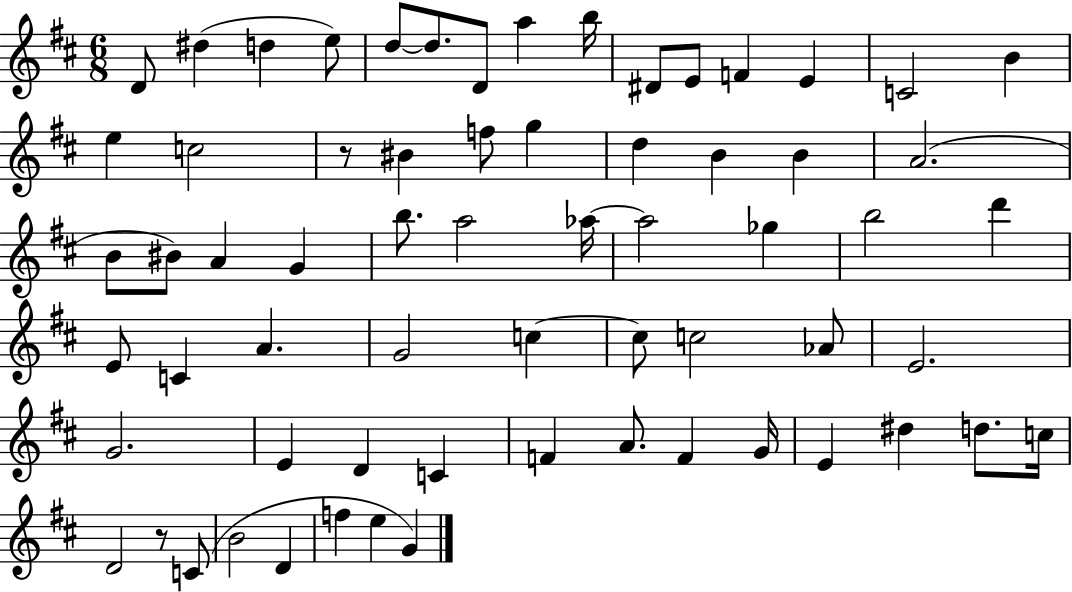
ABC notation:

X:1
T:
M:6/8
L:1/8
K:D
D (^d2 =d2 e) | d- d3/2 D a2 b/2 | ^D E =F2 E2 | =C4 B2 |
e2 =c4 | z ^B2 =f g2 | d2 B2 B2 | (A6 |
B ^B) A2 G2 | b3/2 a4 _a/2- | _a4 _g2 | b4 d'2 |
E =C2 A3 | G4 =c2- | =c =c4 _A | E6 |
G6 | E2 D2 =C2 | =F2 A3/2 =F2 G/2 | E2 ^d2 =d3/2 =c/2 |
D4 z (=C | B4 D2 | =f2 e2 G2) |]